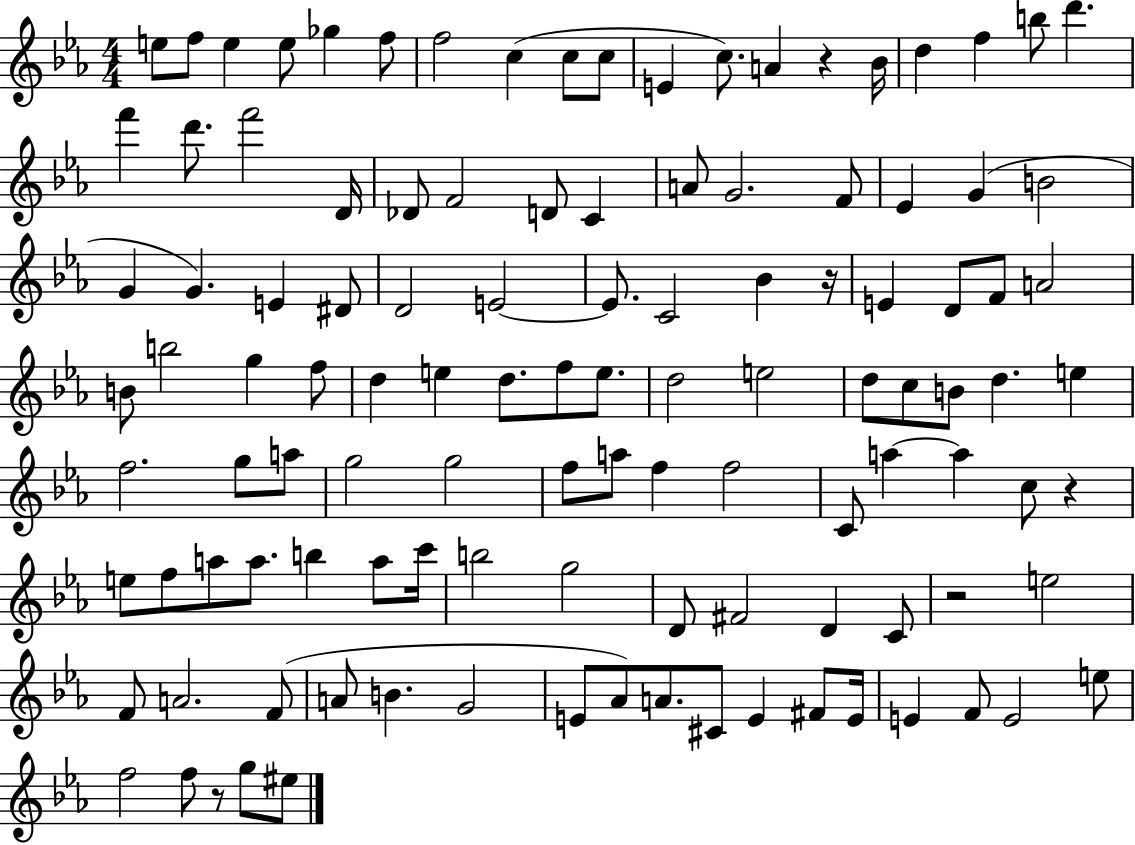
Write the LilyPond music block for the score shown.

{
  \clef treble
  \numericTimeSignature
  \time 4/4
  \key ees \major
  e''8 f''8 e''4 e''8 ges''4 f''8 | f''2 c''4( c''8 c''8 | e'4 c''8.) a'4 r4 bes'16 | d''4 f''4 b''8 d'''4. | \break f'''4 d'''8. f'''2 d'16 | des'8 f'2 d'8 c'4 | a'8 g'2. f'8 | ees'4 g'4( b'2 | \break g'4 g'4.) e'4 dis'8 | d'2 e'2~ | e'8. c'2 bes'4 r16 | e'4 d'8 f'8 a'2 | \break b'8 b''2 g''4 f''8 | d''4 e''4 d''8. f''8 e''8. | d''2 e''2 | d''8 c''8 b'8 d''4. e''4 | \break f''2. g''8 a''8 | g''2 g''2 | f''8 a''8 f''4 f''2 | c'8 a''4~ a''4 c''8 r4 | \break e''8 f''8 a''8 a''8. b''4 a''8 c'''16 | b''2 g''2 | d'8 fis'2 d'4 c'8 | r2 e''2 | \break f'8 a'2. f'8( | a'8 b'4. g'2 | e'8 aes'8) a'8. cis'8 e'4 fis'8 e'16 | e'4 f'8 e'2 e''8 | \break f''2 f''8 r8 g''8 eis''8 | \bar "|."
}